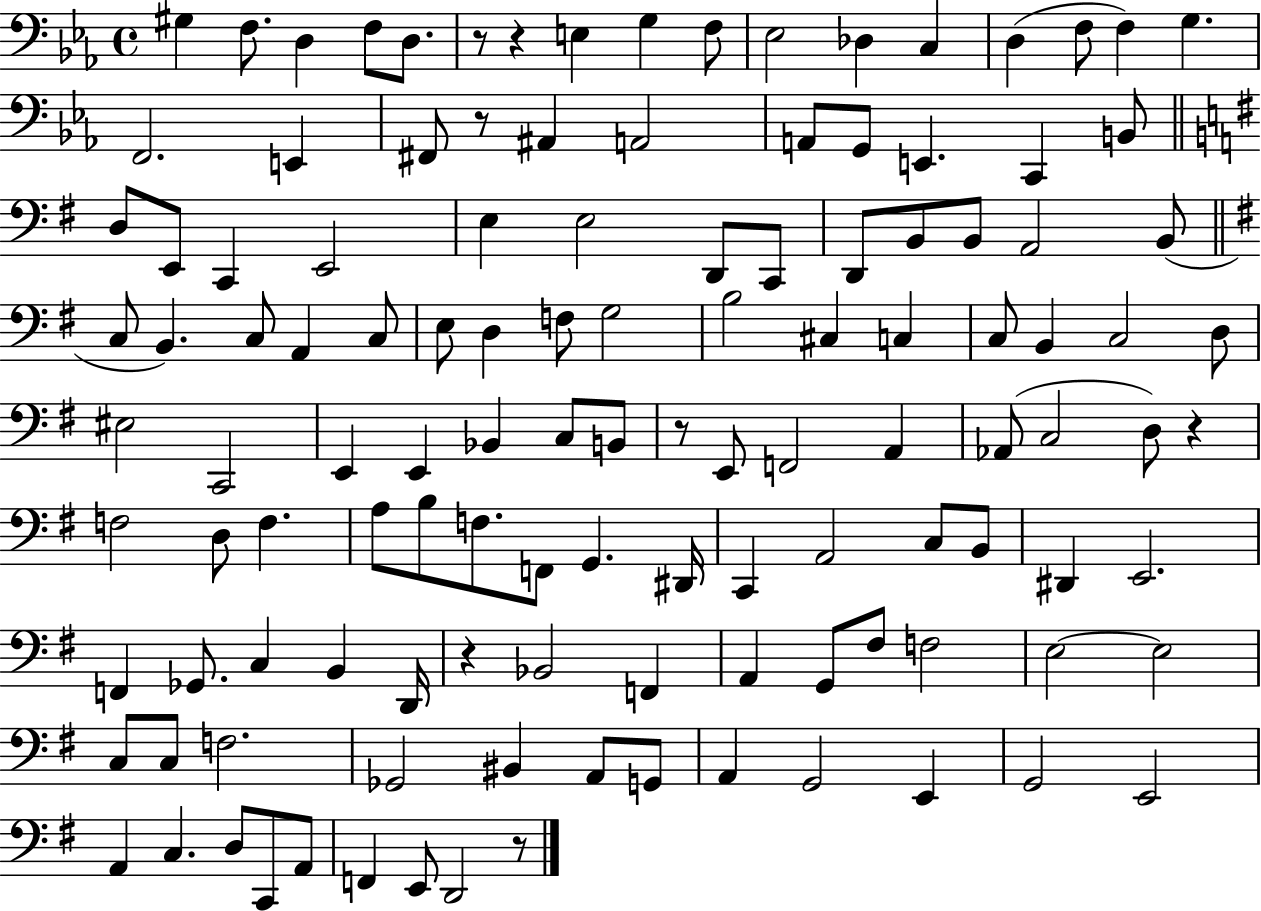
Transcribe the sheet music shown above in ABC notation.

X:1
T:
M:C
L:1/8
K:Eb clef=bass
^G,2 F,3/2 D,2 F, D,3/2 | z z2 =E,2 G,2 F, | E,4 _D,2 C,2 | (D,2 F, F,2) G,3 |
F,,6 =E,,2 | ^F,, z ^A,,2 =A,,4 | =A,, G,, =E,,3 C,,2 =B,, ||
K:Em clef=bass
D, E,, C,,2 E,,4 | E,2 E,4 D,, C,, | D,, B,, B,, A,,4 (B,, ||
K:G clef=bass
C, B,,3) C, A,,2 C, | E, D,2 =F, G,4 | B,4 ^C,2 =C,2 | C, B,,2 C,4 D, |
^E,4 C,,4 | E,,2 E,,2 _B,,2 C, =B,, | z E,, =F,,4 A,,2 | (_A,, C,4 D,) z2 |
=F,4 D, =F,3 | A, B, =F,3/2 =F,, G,,3 ^D,,/2 | C,,2 A,,4 C, B,, | ^D,,2 E,,6 |
=F,,2 _G,,3/2 C,2 B,,2 D,,/2 | z2 _B,,4 =F,,2 | A,,2 G,, F, =F,4 | E,4- E,4 |
C, C, =F,6 | _G,,4 ^B,,2 A,, =G,, | A,,2 G,,4 E,,2 | G,,4 E,,4 |
A,,2 C,3 D, C,, A,, | =F,,2 E,, D,,4 z |]